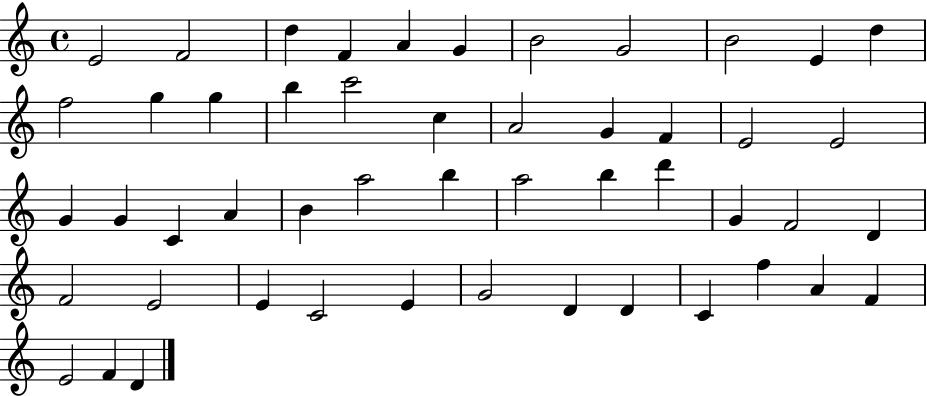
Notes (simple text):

E4/h F4/h D5/q F4/q A4/q G4/q B4/h G4/h B4/h E4/q D5/q F5/h G5/q G5/q B5/q C6/h C5/q A4/h G4/q F4/q E4/h E4/h G4/q G4/q C4/q A4/q B4/q A5/h B5/q A5/h B5/q D6/q G4/q F4/h D4/q F4/h E4/h E4/q C4/h E4/q G4/h D4/q D4/q C4/q F5/q A4/q F4/q E4/h F4/q D4/q